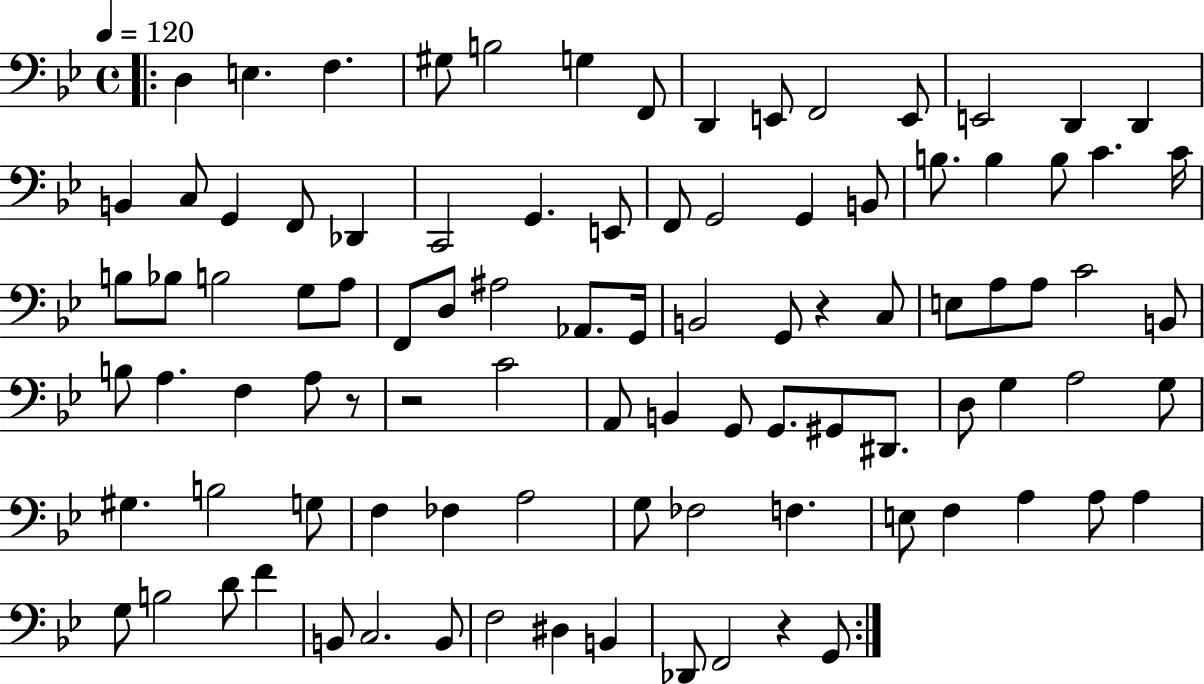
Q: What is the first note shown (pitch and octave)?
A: D3